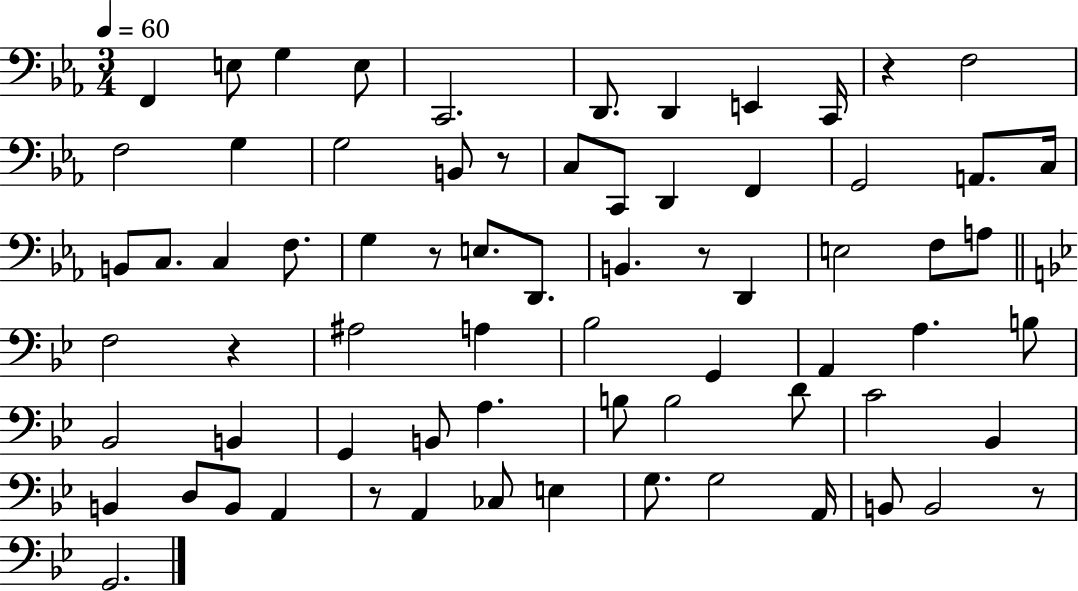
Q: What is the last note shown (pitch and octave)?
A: G2